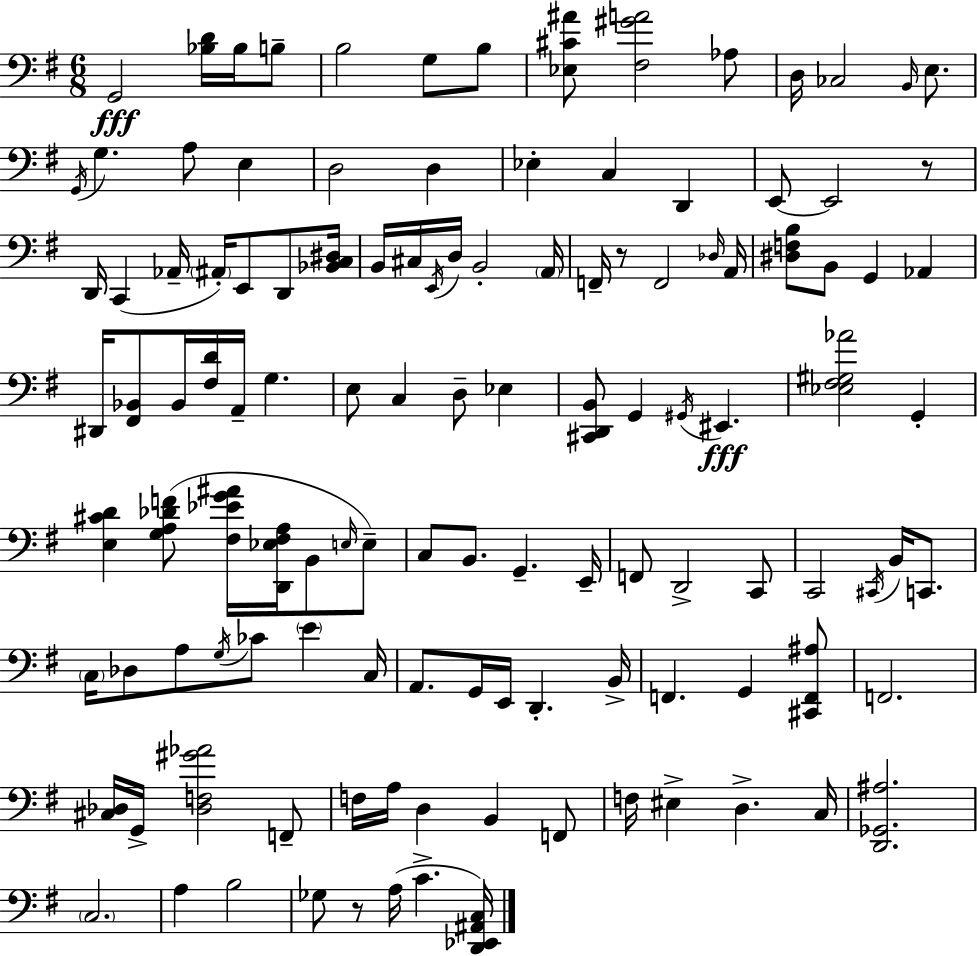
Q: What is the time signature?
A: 6/8